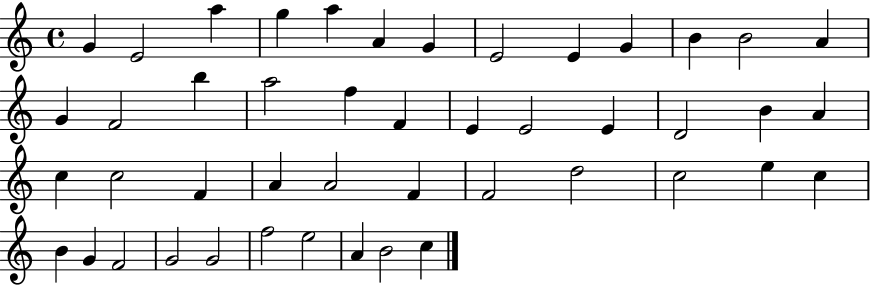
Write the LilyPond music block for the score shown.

{
  \clef treble
  \time 4/4
  \defaultTimeSignature
  \key c \major
  g'4 e'2 a''4 | g''4 a''4 a'4 g'4 | e'2 e'4 g'4 | b'4 b'2 a'4 | \break g'4 f'2 b''4 | a''2 f''4 f'4 | e'4 e'2 e'4 | d'2 b'4 a'4 | \break c''4 c''2 f'4 | a'4 a'2 f'4 | f'2 d''2 | c''2 e''4 c''4 | \break b'4 g'4 f'2 | g'2 g'2 | f''2 e''2 | a'4 b'2 c''4 | \break \bar "|."
}